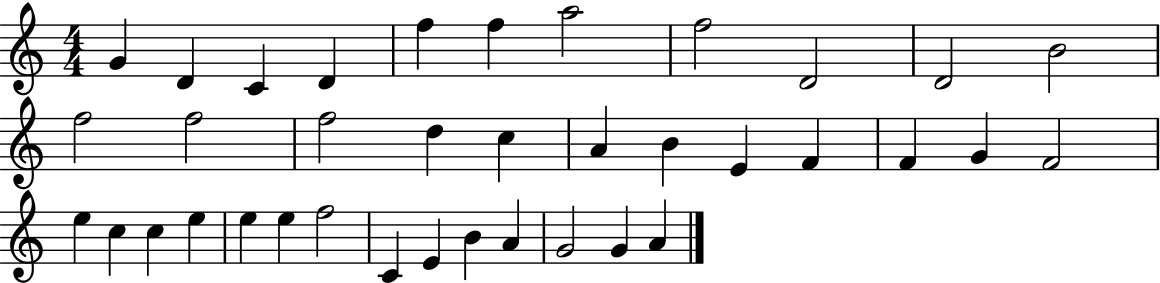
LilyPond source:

{
  \clef treble
  \numericTimeSignature
  \time 4/4
  \key c \major
  g'4 d'4 c'4 d'4 | f''4 f''4 a''2 | f''2 d'2 | d'2 b'2 | \break f''2 f''2 | f''2 d''4 c''4 | a'4 b'4 e'4 f'4 | f'4 g'4 f'2 | \break e''4 c''4 c''4 e''4 | e''4 e''4 f''2 | c'4 e'4 b'4 a'4 | g'2 g'4 a'4 | \break \bar "|."
}